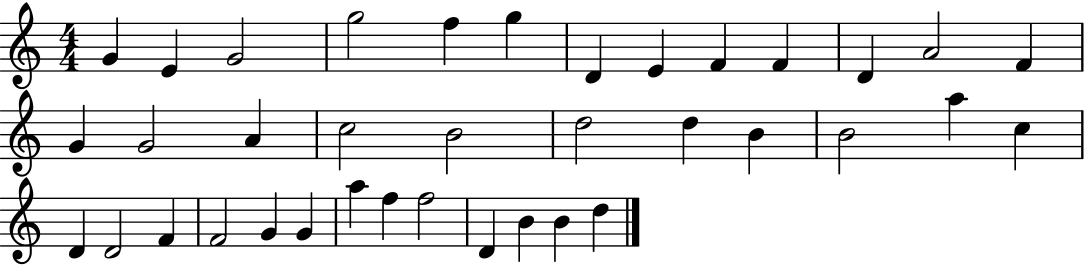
{
  \clef treble
  \numericTimeSignature
  \time 4/4
  \key c \major
  g'4 e'4 g'2 | g''2 f''4 g''4 | d'4 e'4 f'4 f'4 | d'4 a'2 f'4 | \break g'4 g'2 a'4 | c''2 b'2 | d''2 d''4 b'4 | b'2 a''4 c''4 | \break d'4 d'2 f'4 | f'2 g'4 g'4 | a''4 f''4 f''2 | d'4 b'4 b'4 d''4 | \break \bar "|."
}